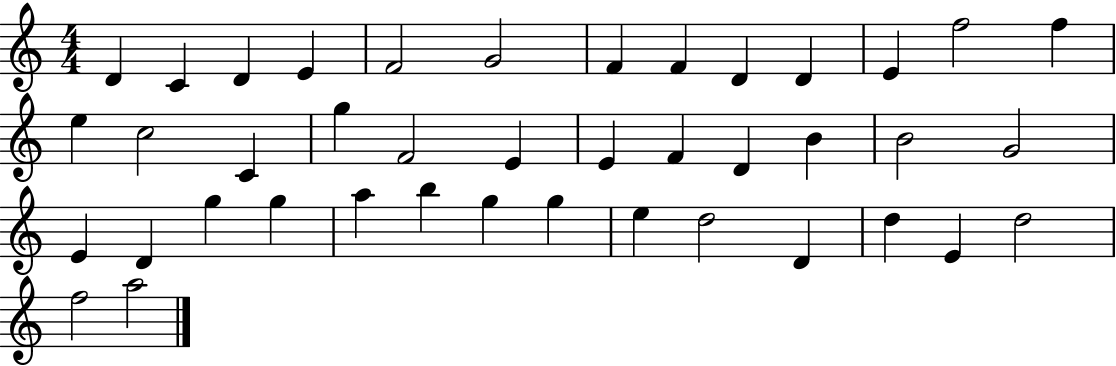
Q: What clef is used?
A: treble